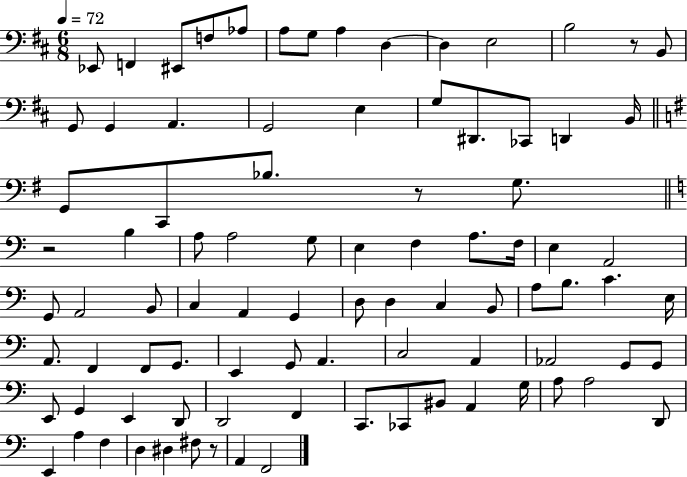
Eb2/e F2/q E#2/e F3/e Ab3/e A3/e G3/e A3/q D3/q D3/q E3/h B3/h R/e B2/e G2/e G2/q A2/q. G2/h E3/q G3/e D#2/e. Cb2/e D2/q B2/s G2/e C2/e Bb3/e. R/e G3/e. R/h B3/q A3/e A3/h G3/e E3/q F3/q A3/e. F3/s E3/q A2/h G2/e A2/h B2/e C3/q A2/q G2/q D3/e D3/q C3/q B2/e A3/e B3/e. C4/q. E3/s A2/e. F2/q F2/e G2/e. E2/q G2/e A2/q. C3/h A2/q Ab2/h G2/e G2/e E2/e G2/q E2/q D2/e D2/h F2/q C2/e. Cb2/e B#2/e A2/q G3/s A3/e A3/h D2/e E2/q A3/q F3/q D3/q D#3/q F#3/e R/e A2/q F2/h